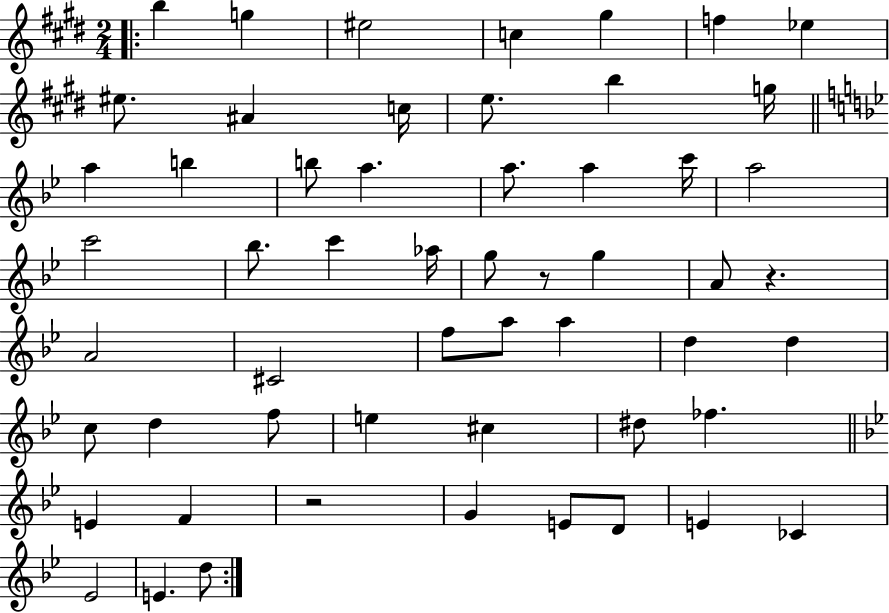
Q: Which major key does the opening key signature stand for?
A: E major